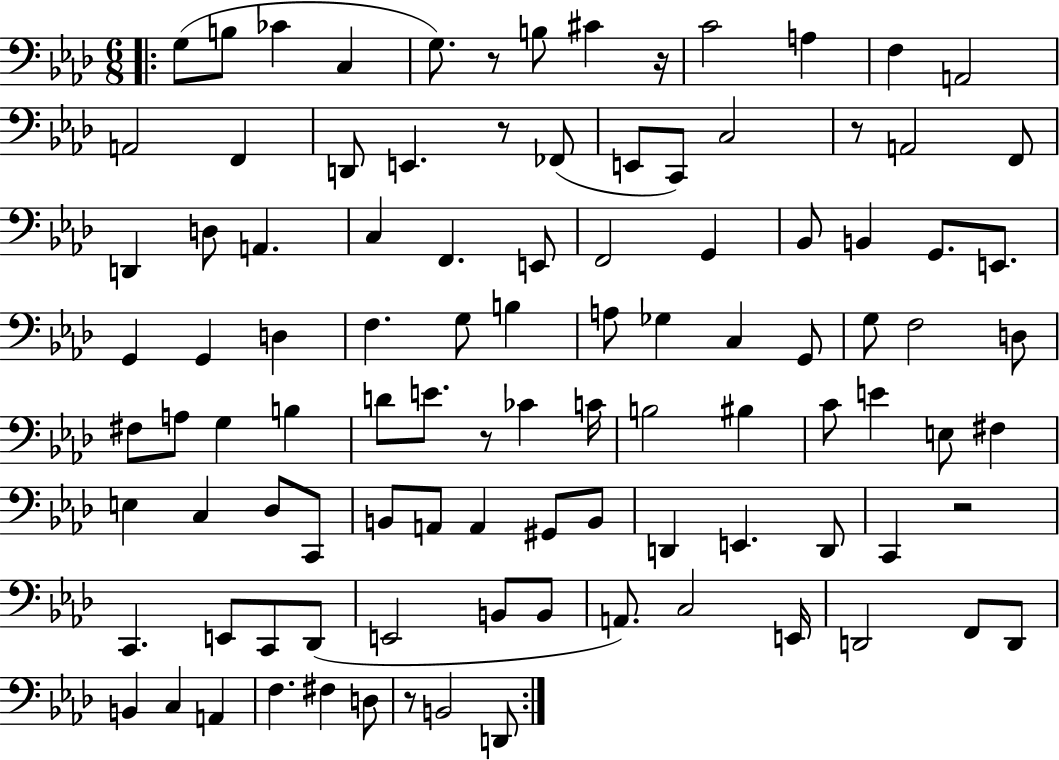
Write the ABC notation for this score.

X:1
T:
M:6/8
L:1/8
K:Ab clef=bass
|: (G, =B, _C2 =C,2 | G,3/2) z =B, ^C2 z/2 | C4 =A,2 | F,2 =A,,4 |
=A,,4 F,,2 | =D,, =E,,3 z (_F,, | =E,, C,,) C,4 | z =A,,4 F,, |
=D,,2 =D, =A,,3 | C,2 F,,3 =E,, | F,,4 G,,2 | B,, =B,,2 G,,3/2 =E,,3/2 |
G,,2 G,,2 =D,2 | F,3 G, =B,2 | =A, _G,2 C,2 =G,, | G, F,4 =D, |
^F, =A, G,2 =B,2 | =D =E3/2 z _C2 =C/2 | =B,4 ^B,2 | C =E2 =E, ^F,2 |
=E,2 C,2 D, C,, | =B,, =A,, =A,,2 ^G,, =B,, | =D,,2 =E,,3 =D,, | C,,2 z4 |
C,,3 =E,, C,, (D,, | =E,,4 =B,, =B,, | =A,,3/2) C,4 =E,,/2 | =D,,4 F,, =D,, |
=B,,2 C,2 =A,,2 | F,3 ^F,2 =D, | z =B,,4 =D,, :|